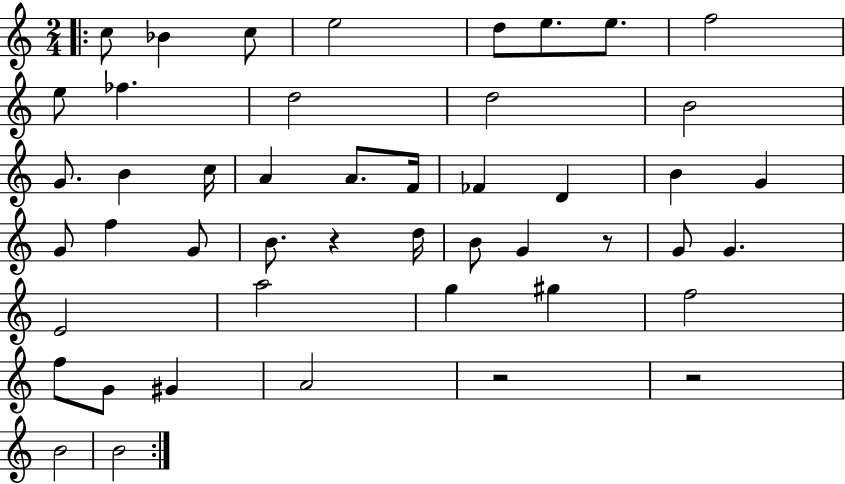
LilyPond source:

{
  \clef treble
  \numericTimeSignature
  \time 2/4
  \key c \major
  \repeat volta 2 { \bar ".|:" c''8 bes'4 c''8 | e''2 | d''8 e''8. e''8. | f''2 | \break e''8 fes''4. | d''2 | d''2 | b'2 | \break g'8. b'4 c''16 | a'4 a'8. f'16 | fes'4 d'4 | b'4 g'4 | \break g'8 f''4 g'8 | b'8. r4 d''16 | b'8 g'4 r8 | g'8 g'4. | \break e'2 | a''2 | g''4 gis''4 | f''2 | \break f''8 g'8 gis'4 | a'2 | r2 | r2 | \break b'2 | b'2 | }
}